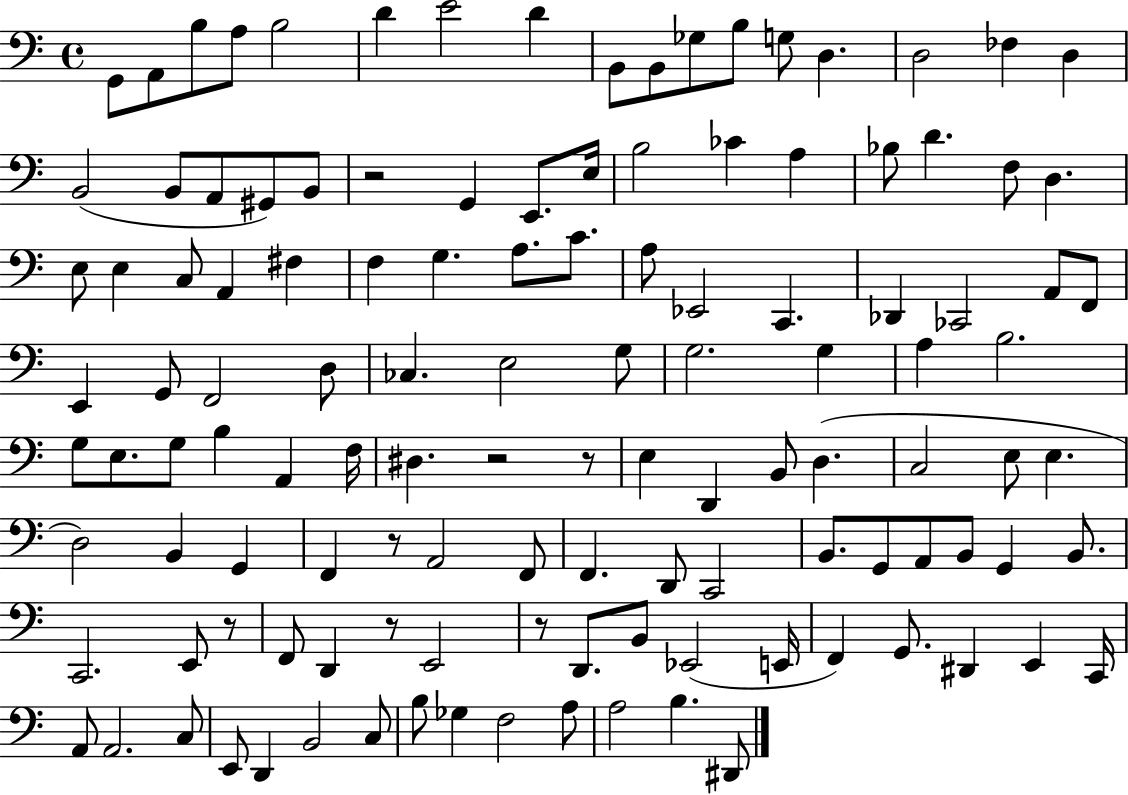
{
  \clef bass
  \time 4/4
  \defaultTimeSignature
  \key c \major
  g,8 a,8 b8 a8 b2 | d'4 e'2 d'4 | b,8 b,8 ges8 b8 g8 d4. | d2 fes4 d4 | \break b,2( b,8 a,8 gis,8) b,8 | r2 g,4 e,8. e16 | b2 ces'4 a4 | bes8 d'4. f8 d4. | \break e8 e4 c8 a,4 fis4 | f4 g4. a8. c'8. | a8 ees,2 c,4. | des,4 ces,2 a,8 f,8 | \break e,4 g,8 f,2 d8 | ces4. e2 g8 | g2. g4 | a4 b2. | \break g8 e8. g8 b4 a,4 f16 | dis4. r2 r8 | e4 d,4 b,8 d4.( | c2 e8 e4. | \break d2) b,4 g,4 | f,4 r8 a,2 f,8 | f,4. d,8 c,2 | b,8. g,8 a,8 b,8 g,4 b,8. | \break c,2. e,8 r8 | f,8 d,4 r8 e,2 | r8 d,8. b,8 ees,2( e,16 | f,4) g,8. dis,4 e,4 c,16 | \break a,8 a,2. c8 | e,8 d,4 b,2 c8 | b8 ges4 f2 a8 | a2 b4. dis,8 | \break \bar "|."
}